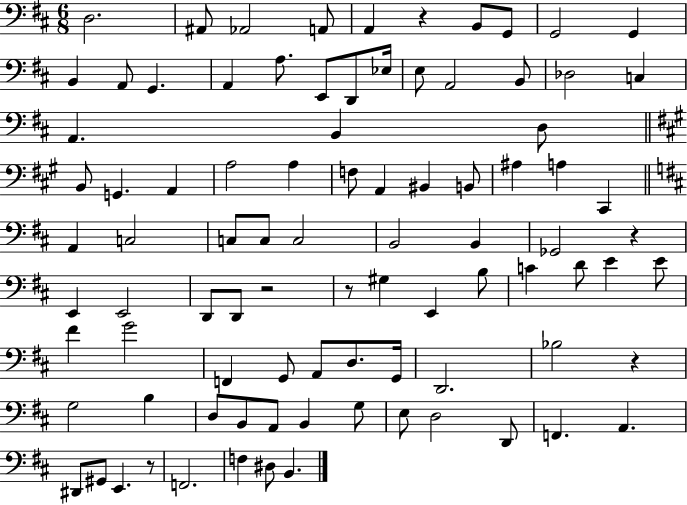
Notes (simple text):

D3/h. A#2/e Ab2/h A2/e A2/q R/q B2/e G2/e G2/h G2/q B2/q A2/e G2/q. A2/q A3/e. E2/e D2/e Eb3/s E3/e A2/h B2/e Db3/h C3/q A2/q. B2/q D3/e B2/e G2/q. A2/q A3/h A3/q F3/e A2/q B#2/q B2/e A#3/q A3/q C#2/q A2/q C3/h C3/e C3/e C3/h B2/h B2/q Gb2/h R/q E2/q E2/h D2/e D2/e R/h R/e G#3/q E2/q B3/e C4/q D4/e E4/q E4/e F#4/q G4/h F2/q G2/e A2/e D3/e. G2/s D2/h. Bb3/h R/q G3/h B3/q D3/e B2/e A2/e B2/q G3/e E3/e D3/h D2/e F2/q. A2/q. D#2/e G#2/e E2/q. R/e F2/h. F3/q D#3/e B2/q.